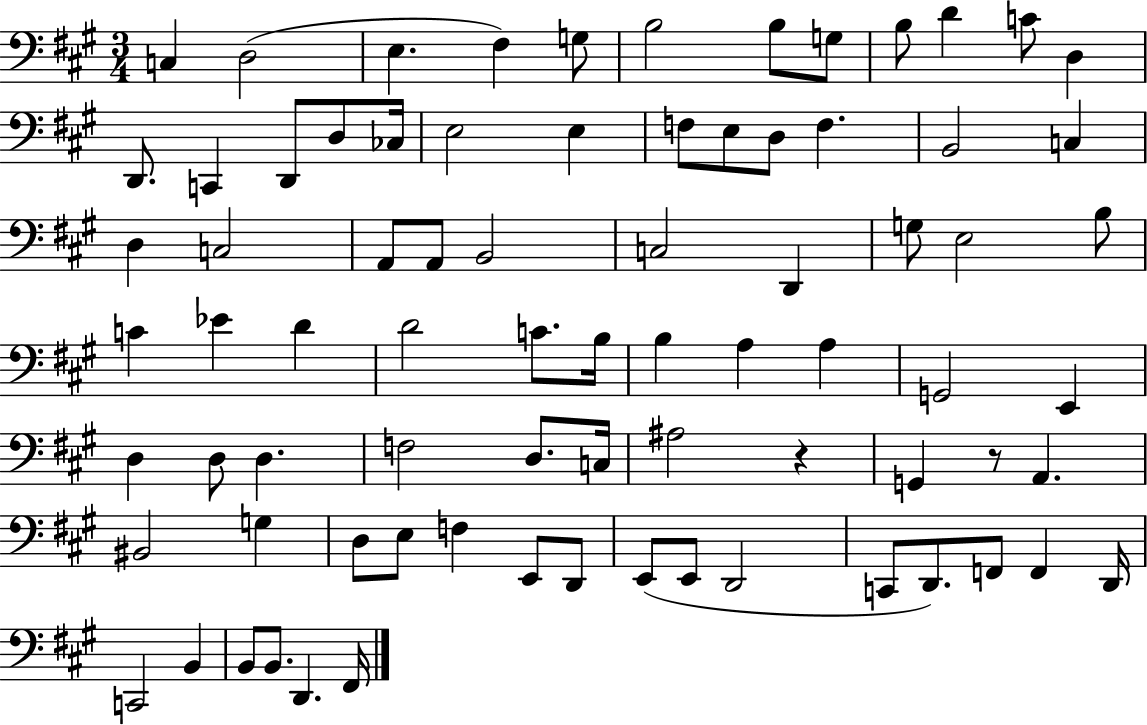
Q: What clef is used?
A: bass